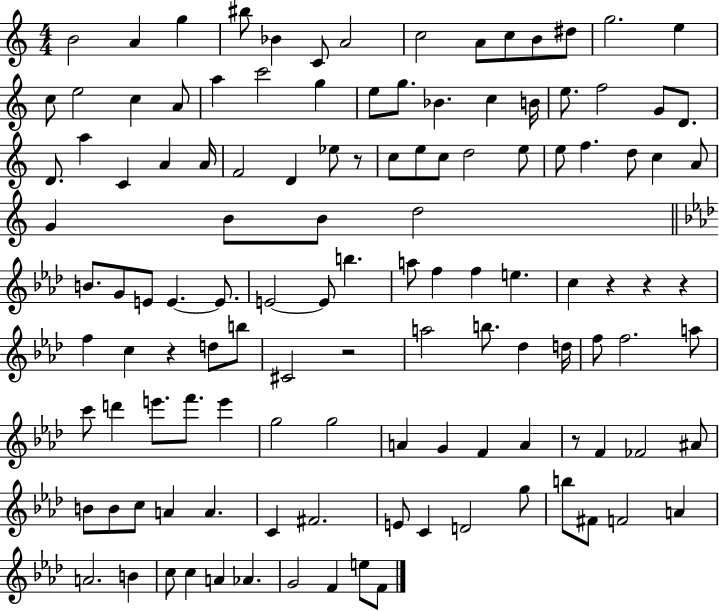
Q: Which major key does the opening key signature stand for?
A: C major